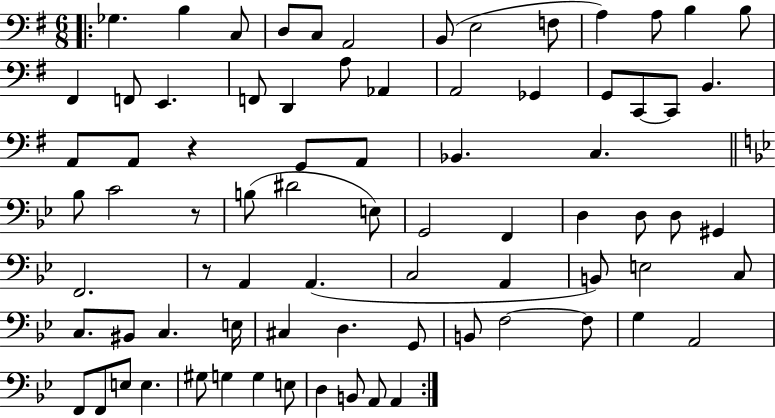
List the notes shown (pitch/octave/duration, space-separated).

Gb3/q. B3/q C3/e D3/e C3/e A2/h B2/e E3/h F3/e A3/q A3/e B3/q B3/e F#2/q F2/e E2/q. F2/e D2/q A3/e Ab2/q A2/h Gb2/q G2/e C2/e C2/e B2/q. A2/e A2/e R/q G2/e A2/e Bb2/q. C3/q. Bb3/e C4/h R/e B3/e D#4/h E3/e G2/h F2/q D3/q D3/e D3/e G#2/q F2/h. R/e A2/q A2/q. C3/h A2/q B2/e E3/h C3/e C3/e. B#2/e C3/q. E3/s C#3/q D3/q. G2/e B2/e F3/h F3/e G3/q A2/h F2/e F2/e E3/e E3/q. G#3/e G3/q G3/q E3/e D3/q B2/e A2/e A2/q